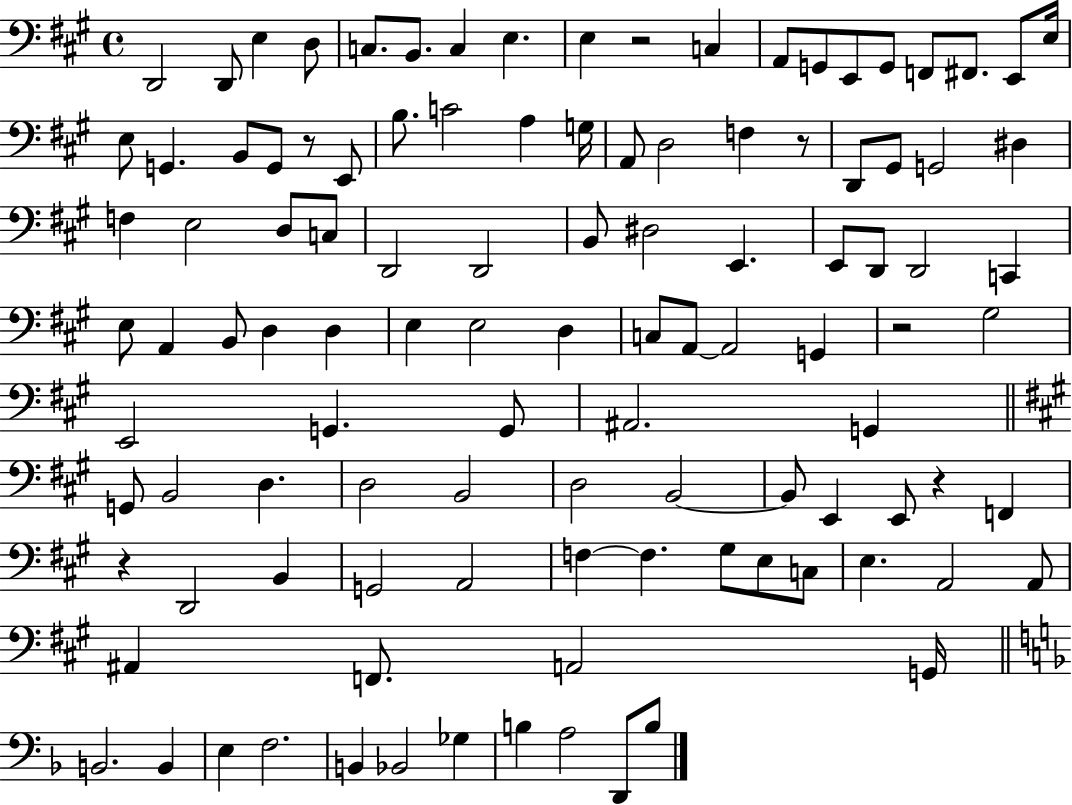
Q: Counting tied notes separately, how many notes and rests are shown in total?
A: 109